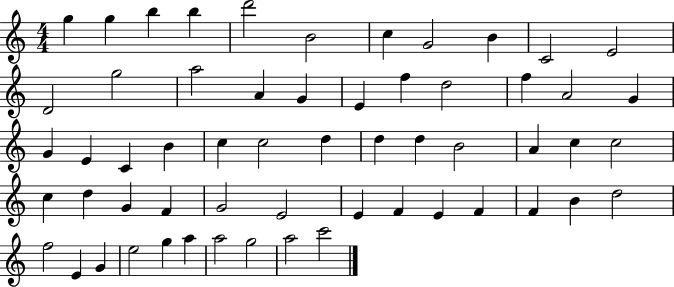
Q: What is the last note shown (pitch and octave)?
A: C6